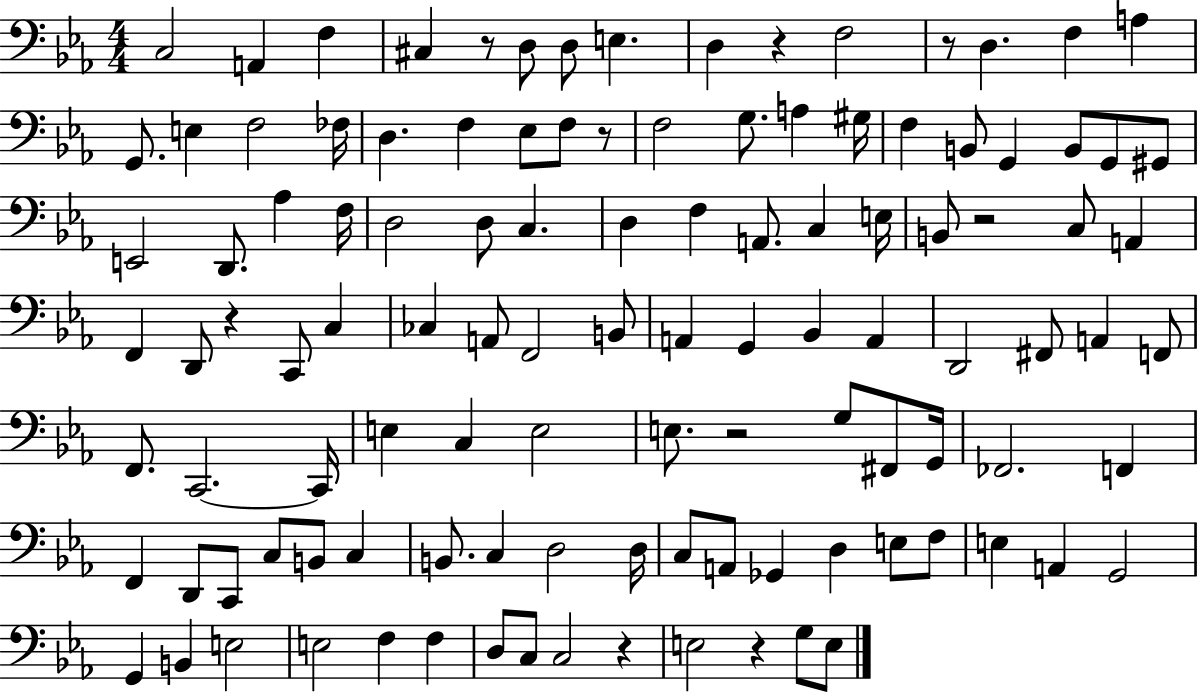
{
  \clef bass
  \numericTimeSignature
  \time 4/4
  \key ees \major
  c2 a,4 f4 | cis4 r8 d8 d8 e4. | d4 r4 f2 | r8 d4. f4 a4 | \break g,8. e4 f2 fes16 | d4. f4 ees8 f8 r8 | f2 g8. a4 gis16 | f4 b,8 g,4 b,8 g,8 gis,8 | \break e,2 d,8. aes4 f16 | d2 d8 c4. | d4 f4 a,8. c4 e16 | b,8 r2 c8 a,4 | \break f,4 d,8 r4 c,8 c4 | ces4 a,8 f,2 b,8 | a,4 g,4 bes,4 a,4 | d,2 fis,8 a,4 f,8 | \break f,8. c,2.~ c,16 | e4 c4 e2 | e8. r2 g8 fis,8 g,16 | fes,2. f,4 | \break f,4 d,8 c,8 c8 b,8 c4 | b,8. c4 d2 d16 | c8 a,8 ges,4 d4 e8 f8 | e4 a,4 g,2 | \break g,4 b,4 e2 | e2 f4 f4 | d8 c8 c2 r4 | e2 r4 g8 e8 | \break \bar "|."
}